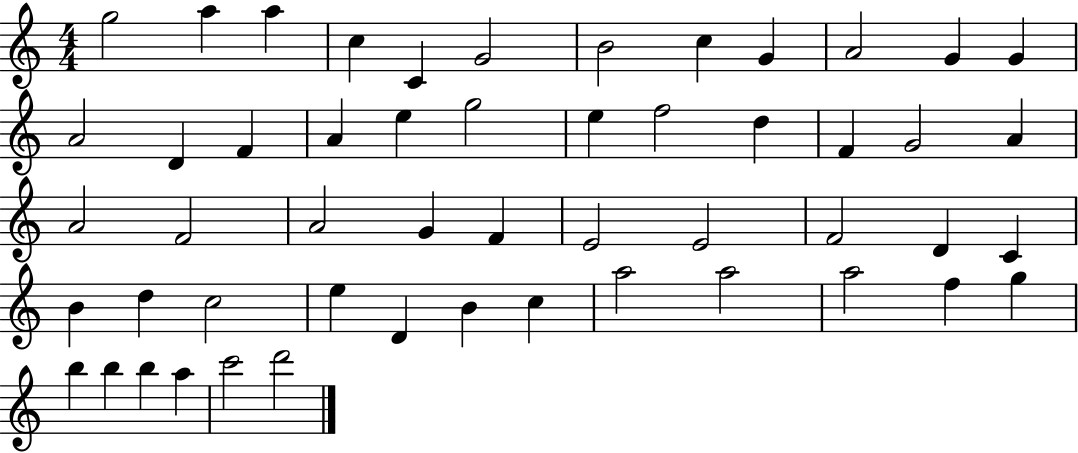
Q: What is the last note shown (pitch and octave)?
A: D6